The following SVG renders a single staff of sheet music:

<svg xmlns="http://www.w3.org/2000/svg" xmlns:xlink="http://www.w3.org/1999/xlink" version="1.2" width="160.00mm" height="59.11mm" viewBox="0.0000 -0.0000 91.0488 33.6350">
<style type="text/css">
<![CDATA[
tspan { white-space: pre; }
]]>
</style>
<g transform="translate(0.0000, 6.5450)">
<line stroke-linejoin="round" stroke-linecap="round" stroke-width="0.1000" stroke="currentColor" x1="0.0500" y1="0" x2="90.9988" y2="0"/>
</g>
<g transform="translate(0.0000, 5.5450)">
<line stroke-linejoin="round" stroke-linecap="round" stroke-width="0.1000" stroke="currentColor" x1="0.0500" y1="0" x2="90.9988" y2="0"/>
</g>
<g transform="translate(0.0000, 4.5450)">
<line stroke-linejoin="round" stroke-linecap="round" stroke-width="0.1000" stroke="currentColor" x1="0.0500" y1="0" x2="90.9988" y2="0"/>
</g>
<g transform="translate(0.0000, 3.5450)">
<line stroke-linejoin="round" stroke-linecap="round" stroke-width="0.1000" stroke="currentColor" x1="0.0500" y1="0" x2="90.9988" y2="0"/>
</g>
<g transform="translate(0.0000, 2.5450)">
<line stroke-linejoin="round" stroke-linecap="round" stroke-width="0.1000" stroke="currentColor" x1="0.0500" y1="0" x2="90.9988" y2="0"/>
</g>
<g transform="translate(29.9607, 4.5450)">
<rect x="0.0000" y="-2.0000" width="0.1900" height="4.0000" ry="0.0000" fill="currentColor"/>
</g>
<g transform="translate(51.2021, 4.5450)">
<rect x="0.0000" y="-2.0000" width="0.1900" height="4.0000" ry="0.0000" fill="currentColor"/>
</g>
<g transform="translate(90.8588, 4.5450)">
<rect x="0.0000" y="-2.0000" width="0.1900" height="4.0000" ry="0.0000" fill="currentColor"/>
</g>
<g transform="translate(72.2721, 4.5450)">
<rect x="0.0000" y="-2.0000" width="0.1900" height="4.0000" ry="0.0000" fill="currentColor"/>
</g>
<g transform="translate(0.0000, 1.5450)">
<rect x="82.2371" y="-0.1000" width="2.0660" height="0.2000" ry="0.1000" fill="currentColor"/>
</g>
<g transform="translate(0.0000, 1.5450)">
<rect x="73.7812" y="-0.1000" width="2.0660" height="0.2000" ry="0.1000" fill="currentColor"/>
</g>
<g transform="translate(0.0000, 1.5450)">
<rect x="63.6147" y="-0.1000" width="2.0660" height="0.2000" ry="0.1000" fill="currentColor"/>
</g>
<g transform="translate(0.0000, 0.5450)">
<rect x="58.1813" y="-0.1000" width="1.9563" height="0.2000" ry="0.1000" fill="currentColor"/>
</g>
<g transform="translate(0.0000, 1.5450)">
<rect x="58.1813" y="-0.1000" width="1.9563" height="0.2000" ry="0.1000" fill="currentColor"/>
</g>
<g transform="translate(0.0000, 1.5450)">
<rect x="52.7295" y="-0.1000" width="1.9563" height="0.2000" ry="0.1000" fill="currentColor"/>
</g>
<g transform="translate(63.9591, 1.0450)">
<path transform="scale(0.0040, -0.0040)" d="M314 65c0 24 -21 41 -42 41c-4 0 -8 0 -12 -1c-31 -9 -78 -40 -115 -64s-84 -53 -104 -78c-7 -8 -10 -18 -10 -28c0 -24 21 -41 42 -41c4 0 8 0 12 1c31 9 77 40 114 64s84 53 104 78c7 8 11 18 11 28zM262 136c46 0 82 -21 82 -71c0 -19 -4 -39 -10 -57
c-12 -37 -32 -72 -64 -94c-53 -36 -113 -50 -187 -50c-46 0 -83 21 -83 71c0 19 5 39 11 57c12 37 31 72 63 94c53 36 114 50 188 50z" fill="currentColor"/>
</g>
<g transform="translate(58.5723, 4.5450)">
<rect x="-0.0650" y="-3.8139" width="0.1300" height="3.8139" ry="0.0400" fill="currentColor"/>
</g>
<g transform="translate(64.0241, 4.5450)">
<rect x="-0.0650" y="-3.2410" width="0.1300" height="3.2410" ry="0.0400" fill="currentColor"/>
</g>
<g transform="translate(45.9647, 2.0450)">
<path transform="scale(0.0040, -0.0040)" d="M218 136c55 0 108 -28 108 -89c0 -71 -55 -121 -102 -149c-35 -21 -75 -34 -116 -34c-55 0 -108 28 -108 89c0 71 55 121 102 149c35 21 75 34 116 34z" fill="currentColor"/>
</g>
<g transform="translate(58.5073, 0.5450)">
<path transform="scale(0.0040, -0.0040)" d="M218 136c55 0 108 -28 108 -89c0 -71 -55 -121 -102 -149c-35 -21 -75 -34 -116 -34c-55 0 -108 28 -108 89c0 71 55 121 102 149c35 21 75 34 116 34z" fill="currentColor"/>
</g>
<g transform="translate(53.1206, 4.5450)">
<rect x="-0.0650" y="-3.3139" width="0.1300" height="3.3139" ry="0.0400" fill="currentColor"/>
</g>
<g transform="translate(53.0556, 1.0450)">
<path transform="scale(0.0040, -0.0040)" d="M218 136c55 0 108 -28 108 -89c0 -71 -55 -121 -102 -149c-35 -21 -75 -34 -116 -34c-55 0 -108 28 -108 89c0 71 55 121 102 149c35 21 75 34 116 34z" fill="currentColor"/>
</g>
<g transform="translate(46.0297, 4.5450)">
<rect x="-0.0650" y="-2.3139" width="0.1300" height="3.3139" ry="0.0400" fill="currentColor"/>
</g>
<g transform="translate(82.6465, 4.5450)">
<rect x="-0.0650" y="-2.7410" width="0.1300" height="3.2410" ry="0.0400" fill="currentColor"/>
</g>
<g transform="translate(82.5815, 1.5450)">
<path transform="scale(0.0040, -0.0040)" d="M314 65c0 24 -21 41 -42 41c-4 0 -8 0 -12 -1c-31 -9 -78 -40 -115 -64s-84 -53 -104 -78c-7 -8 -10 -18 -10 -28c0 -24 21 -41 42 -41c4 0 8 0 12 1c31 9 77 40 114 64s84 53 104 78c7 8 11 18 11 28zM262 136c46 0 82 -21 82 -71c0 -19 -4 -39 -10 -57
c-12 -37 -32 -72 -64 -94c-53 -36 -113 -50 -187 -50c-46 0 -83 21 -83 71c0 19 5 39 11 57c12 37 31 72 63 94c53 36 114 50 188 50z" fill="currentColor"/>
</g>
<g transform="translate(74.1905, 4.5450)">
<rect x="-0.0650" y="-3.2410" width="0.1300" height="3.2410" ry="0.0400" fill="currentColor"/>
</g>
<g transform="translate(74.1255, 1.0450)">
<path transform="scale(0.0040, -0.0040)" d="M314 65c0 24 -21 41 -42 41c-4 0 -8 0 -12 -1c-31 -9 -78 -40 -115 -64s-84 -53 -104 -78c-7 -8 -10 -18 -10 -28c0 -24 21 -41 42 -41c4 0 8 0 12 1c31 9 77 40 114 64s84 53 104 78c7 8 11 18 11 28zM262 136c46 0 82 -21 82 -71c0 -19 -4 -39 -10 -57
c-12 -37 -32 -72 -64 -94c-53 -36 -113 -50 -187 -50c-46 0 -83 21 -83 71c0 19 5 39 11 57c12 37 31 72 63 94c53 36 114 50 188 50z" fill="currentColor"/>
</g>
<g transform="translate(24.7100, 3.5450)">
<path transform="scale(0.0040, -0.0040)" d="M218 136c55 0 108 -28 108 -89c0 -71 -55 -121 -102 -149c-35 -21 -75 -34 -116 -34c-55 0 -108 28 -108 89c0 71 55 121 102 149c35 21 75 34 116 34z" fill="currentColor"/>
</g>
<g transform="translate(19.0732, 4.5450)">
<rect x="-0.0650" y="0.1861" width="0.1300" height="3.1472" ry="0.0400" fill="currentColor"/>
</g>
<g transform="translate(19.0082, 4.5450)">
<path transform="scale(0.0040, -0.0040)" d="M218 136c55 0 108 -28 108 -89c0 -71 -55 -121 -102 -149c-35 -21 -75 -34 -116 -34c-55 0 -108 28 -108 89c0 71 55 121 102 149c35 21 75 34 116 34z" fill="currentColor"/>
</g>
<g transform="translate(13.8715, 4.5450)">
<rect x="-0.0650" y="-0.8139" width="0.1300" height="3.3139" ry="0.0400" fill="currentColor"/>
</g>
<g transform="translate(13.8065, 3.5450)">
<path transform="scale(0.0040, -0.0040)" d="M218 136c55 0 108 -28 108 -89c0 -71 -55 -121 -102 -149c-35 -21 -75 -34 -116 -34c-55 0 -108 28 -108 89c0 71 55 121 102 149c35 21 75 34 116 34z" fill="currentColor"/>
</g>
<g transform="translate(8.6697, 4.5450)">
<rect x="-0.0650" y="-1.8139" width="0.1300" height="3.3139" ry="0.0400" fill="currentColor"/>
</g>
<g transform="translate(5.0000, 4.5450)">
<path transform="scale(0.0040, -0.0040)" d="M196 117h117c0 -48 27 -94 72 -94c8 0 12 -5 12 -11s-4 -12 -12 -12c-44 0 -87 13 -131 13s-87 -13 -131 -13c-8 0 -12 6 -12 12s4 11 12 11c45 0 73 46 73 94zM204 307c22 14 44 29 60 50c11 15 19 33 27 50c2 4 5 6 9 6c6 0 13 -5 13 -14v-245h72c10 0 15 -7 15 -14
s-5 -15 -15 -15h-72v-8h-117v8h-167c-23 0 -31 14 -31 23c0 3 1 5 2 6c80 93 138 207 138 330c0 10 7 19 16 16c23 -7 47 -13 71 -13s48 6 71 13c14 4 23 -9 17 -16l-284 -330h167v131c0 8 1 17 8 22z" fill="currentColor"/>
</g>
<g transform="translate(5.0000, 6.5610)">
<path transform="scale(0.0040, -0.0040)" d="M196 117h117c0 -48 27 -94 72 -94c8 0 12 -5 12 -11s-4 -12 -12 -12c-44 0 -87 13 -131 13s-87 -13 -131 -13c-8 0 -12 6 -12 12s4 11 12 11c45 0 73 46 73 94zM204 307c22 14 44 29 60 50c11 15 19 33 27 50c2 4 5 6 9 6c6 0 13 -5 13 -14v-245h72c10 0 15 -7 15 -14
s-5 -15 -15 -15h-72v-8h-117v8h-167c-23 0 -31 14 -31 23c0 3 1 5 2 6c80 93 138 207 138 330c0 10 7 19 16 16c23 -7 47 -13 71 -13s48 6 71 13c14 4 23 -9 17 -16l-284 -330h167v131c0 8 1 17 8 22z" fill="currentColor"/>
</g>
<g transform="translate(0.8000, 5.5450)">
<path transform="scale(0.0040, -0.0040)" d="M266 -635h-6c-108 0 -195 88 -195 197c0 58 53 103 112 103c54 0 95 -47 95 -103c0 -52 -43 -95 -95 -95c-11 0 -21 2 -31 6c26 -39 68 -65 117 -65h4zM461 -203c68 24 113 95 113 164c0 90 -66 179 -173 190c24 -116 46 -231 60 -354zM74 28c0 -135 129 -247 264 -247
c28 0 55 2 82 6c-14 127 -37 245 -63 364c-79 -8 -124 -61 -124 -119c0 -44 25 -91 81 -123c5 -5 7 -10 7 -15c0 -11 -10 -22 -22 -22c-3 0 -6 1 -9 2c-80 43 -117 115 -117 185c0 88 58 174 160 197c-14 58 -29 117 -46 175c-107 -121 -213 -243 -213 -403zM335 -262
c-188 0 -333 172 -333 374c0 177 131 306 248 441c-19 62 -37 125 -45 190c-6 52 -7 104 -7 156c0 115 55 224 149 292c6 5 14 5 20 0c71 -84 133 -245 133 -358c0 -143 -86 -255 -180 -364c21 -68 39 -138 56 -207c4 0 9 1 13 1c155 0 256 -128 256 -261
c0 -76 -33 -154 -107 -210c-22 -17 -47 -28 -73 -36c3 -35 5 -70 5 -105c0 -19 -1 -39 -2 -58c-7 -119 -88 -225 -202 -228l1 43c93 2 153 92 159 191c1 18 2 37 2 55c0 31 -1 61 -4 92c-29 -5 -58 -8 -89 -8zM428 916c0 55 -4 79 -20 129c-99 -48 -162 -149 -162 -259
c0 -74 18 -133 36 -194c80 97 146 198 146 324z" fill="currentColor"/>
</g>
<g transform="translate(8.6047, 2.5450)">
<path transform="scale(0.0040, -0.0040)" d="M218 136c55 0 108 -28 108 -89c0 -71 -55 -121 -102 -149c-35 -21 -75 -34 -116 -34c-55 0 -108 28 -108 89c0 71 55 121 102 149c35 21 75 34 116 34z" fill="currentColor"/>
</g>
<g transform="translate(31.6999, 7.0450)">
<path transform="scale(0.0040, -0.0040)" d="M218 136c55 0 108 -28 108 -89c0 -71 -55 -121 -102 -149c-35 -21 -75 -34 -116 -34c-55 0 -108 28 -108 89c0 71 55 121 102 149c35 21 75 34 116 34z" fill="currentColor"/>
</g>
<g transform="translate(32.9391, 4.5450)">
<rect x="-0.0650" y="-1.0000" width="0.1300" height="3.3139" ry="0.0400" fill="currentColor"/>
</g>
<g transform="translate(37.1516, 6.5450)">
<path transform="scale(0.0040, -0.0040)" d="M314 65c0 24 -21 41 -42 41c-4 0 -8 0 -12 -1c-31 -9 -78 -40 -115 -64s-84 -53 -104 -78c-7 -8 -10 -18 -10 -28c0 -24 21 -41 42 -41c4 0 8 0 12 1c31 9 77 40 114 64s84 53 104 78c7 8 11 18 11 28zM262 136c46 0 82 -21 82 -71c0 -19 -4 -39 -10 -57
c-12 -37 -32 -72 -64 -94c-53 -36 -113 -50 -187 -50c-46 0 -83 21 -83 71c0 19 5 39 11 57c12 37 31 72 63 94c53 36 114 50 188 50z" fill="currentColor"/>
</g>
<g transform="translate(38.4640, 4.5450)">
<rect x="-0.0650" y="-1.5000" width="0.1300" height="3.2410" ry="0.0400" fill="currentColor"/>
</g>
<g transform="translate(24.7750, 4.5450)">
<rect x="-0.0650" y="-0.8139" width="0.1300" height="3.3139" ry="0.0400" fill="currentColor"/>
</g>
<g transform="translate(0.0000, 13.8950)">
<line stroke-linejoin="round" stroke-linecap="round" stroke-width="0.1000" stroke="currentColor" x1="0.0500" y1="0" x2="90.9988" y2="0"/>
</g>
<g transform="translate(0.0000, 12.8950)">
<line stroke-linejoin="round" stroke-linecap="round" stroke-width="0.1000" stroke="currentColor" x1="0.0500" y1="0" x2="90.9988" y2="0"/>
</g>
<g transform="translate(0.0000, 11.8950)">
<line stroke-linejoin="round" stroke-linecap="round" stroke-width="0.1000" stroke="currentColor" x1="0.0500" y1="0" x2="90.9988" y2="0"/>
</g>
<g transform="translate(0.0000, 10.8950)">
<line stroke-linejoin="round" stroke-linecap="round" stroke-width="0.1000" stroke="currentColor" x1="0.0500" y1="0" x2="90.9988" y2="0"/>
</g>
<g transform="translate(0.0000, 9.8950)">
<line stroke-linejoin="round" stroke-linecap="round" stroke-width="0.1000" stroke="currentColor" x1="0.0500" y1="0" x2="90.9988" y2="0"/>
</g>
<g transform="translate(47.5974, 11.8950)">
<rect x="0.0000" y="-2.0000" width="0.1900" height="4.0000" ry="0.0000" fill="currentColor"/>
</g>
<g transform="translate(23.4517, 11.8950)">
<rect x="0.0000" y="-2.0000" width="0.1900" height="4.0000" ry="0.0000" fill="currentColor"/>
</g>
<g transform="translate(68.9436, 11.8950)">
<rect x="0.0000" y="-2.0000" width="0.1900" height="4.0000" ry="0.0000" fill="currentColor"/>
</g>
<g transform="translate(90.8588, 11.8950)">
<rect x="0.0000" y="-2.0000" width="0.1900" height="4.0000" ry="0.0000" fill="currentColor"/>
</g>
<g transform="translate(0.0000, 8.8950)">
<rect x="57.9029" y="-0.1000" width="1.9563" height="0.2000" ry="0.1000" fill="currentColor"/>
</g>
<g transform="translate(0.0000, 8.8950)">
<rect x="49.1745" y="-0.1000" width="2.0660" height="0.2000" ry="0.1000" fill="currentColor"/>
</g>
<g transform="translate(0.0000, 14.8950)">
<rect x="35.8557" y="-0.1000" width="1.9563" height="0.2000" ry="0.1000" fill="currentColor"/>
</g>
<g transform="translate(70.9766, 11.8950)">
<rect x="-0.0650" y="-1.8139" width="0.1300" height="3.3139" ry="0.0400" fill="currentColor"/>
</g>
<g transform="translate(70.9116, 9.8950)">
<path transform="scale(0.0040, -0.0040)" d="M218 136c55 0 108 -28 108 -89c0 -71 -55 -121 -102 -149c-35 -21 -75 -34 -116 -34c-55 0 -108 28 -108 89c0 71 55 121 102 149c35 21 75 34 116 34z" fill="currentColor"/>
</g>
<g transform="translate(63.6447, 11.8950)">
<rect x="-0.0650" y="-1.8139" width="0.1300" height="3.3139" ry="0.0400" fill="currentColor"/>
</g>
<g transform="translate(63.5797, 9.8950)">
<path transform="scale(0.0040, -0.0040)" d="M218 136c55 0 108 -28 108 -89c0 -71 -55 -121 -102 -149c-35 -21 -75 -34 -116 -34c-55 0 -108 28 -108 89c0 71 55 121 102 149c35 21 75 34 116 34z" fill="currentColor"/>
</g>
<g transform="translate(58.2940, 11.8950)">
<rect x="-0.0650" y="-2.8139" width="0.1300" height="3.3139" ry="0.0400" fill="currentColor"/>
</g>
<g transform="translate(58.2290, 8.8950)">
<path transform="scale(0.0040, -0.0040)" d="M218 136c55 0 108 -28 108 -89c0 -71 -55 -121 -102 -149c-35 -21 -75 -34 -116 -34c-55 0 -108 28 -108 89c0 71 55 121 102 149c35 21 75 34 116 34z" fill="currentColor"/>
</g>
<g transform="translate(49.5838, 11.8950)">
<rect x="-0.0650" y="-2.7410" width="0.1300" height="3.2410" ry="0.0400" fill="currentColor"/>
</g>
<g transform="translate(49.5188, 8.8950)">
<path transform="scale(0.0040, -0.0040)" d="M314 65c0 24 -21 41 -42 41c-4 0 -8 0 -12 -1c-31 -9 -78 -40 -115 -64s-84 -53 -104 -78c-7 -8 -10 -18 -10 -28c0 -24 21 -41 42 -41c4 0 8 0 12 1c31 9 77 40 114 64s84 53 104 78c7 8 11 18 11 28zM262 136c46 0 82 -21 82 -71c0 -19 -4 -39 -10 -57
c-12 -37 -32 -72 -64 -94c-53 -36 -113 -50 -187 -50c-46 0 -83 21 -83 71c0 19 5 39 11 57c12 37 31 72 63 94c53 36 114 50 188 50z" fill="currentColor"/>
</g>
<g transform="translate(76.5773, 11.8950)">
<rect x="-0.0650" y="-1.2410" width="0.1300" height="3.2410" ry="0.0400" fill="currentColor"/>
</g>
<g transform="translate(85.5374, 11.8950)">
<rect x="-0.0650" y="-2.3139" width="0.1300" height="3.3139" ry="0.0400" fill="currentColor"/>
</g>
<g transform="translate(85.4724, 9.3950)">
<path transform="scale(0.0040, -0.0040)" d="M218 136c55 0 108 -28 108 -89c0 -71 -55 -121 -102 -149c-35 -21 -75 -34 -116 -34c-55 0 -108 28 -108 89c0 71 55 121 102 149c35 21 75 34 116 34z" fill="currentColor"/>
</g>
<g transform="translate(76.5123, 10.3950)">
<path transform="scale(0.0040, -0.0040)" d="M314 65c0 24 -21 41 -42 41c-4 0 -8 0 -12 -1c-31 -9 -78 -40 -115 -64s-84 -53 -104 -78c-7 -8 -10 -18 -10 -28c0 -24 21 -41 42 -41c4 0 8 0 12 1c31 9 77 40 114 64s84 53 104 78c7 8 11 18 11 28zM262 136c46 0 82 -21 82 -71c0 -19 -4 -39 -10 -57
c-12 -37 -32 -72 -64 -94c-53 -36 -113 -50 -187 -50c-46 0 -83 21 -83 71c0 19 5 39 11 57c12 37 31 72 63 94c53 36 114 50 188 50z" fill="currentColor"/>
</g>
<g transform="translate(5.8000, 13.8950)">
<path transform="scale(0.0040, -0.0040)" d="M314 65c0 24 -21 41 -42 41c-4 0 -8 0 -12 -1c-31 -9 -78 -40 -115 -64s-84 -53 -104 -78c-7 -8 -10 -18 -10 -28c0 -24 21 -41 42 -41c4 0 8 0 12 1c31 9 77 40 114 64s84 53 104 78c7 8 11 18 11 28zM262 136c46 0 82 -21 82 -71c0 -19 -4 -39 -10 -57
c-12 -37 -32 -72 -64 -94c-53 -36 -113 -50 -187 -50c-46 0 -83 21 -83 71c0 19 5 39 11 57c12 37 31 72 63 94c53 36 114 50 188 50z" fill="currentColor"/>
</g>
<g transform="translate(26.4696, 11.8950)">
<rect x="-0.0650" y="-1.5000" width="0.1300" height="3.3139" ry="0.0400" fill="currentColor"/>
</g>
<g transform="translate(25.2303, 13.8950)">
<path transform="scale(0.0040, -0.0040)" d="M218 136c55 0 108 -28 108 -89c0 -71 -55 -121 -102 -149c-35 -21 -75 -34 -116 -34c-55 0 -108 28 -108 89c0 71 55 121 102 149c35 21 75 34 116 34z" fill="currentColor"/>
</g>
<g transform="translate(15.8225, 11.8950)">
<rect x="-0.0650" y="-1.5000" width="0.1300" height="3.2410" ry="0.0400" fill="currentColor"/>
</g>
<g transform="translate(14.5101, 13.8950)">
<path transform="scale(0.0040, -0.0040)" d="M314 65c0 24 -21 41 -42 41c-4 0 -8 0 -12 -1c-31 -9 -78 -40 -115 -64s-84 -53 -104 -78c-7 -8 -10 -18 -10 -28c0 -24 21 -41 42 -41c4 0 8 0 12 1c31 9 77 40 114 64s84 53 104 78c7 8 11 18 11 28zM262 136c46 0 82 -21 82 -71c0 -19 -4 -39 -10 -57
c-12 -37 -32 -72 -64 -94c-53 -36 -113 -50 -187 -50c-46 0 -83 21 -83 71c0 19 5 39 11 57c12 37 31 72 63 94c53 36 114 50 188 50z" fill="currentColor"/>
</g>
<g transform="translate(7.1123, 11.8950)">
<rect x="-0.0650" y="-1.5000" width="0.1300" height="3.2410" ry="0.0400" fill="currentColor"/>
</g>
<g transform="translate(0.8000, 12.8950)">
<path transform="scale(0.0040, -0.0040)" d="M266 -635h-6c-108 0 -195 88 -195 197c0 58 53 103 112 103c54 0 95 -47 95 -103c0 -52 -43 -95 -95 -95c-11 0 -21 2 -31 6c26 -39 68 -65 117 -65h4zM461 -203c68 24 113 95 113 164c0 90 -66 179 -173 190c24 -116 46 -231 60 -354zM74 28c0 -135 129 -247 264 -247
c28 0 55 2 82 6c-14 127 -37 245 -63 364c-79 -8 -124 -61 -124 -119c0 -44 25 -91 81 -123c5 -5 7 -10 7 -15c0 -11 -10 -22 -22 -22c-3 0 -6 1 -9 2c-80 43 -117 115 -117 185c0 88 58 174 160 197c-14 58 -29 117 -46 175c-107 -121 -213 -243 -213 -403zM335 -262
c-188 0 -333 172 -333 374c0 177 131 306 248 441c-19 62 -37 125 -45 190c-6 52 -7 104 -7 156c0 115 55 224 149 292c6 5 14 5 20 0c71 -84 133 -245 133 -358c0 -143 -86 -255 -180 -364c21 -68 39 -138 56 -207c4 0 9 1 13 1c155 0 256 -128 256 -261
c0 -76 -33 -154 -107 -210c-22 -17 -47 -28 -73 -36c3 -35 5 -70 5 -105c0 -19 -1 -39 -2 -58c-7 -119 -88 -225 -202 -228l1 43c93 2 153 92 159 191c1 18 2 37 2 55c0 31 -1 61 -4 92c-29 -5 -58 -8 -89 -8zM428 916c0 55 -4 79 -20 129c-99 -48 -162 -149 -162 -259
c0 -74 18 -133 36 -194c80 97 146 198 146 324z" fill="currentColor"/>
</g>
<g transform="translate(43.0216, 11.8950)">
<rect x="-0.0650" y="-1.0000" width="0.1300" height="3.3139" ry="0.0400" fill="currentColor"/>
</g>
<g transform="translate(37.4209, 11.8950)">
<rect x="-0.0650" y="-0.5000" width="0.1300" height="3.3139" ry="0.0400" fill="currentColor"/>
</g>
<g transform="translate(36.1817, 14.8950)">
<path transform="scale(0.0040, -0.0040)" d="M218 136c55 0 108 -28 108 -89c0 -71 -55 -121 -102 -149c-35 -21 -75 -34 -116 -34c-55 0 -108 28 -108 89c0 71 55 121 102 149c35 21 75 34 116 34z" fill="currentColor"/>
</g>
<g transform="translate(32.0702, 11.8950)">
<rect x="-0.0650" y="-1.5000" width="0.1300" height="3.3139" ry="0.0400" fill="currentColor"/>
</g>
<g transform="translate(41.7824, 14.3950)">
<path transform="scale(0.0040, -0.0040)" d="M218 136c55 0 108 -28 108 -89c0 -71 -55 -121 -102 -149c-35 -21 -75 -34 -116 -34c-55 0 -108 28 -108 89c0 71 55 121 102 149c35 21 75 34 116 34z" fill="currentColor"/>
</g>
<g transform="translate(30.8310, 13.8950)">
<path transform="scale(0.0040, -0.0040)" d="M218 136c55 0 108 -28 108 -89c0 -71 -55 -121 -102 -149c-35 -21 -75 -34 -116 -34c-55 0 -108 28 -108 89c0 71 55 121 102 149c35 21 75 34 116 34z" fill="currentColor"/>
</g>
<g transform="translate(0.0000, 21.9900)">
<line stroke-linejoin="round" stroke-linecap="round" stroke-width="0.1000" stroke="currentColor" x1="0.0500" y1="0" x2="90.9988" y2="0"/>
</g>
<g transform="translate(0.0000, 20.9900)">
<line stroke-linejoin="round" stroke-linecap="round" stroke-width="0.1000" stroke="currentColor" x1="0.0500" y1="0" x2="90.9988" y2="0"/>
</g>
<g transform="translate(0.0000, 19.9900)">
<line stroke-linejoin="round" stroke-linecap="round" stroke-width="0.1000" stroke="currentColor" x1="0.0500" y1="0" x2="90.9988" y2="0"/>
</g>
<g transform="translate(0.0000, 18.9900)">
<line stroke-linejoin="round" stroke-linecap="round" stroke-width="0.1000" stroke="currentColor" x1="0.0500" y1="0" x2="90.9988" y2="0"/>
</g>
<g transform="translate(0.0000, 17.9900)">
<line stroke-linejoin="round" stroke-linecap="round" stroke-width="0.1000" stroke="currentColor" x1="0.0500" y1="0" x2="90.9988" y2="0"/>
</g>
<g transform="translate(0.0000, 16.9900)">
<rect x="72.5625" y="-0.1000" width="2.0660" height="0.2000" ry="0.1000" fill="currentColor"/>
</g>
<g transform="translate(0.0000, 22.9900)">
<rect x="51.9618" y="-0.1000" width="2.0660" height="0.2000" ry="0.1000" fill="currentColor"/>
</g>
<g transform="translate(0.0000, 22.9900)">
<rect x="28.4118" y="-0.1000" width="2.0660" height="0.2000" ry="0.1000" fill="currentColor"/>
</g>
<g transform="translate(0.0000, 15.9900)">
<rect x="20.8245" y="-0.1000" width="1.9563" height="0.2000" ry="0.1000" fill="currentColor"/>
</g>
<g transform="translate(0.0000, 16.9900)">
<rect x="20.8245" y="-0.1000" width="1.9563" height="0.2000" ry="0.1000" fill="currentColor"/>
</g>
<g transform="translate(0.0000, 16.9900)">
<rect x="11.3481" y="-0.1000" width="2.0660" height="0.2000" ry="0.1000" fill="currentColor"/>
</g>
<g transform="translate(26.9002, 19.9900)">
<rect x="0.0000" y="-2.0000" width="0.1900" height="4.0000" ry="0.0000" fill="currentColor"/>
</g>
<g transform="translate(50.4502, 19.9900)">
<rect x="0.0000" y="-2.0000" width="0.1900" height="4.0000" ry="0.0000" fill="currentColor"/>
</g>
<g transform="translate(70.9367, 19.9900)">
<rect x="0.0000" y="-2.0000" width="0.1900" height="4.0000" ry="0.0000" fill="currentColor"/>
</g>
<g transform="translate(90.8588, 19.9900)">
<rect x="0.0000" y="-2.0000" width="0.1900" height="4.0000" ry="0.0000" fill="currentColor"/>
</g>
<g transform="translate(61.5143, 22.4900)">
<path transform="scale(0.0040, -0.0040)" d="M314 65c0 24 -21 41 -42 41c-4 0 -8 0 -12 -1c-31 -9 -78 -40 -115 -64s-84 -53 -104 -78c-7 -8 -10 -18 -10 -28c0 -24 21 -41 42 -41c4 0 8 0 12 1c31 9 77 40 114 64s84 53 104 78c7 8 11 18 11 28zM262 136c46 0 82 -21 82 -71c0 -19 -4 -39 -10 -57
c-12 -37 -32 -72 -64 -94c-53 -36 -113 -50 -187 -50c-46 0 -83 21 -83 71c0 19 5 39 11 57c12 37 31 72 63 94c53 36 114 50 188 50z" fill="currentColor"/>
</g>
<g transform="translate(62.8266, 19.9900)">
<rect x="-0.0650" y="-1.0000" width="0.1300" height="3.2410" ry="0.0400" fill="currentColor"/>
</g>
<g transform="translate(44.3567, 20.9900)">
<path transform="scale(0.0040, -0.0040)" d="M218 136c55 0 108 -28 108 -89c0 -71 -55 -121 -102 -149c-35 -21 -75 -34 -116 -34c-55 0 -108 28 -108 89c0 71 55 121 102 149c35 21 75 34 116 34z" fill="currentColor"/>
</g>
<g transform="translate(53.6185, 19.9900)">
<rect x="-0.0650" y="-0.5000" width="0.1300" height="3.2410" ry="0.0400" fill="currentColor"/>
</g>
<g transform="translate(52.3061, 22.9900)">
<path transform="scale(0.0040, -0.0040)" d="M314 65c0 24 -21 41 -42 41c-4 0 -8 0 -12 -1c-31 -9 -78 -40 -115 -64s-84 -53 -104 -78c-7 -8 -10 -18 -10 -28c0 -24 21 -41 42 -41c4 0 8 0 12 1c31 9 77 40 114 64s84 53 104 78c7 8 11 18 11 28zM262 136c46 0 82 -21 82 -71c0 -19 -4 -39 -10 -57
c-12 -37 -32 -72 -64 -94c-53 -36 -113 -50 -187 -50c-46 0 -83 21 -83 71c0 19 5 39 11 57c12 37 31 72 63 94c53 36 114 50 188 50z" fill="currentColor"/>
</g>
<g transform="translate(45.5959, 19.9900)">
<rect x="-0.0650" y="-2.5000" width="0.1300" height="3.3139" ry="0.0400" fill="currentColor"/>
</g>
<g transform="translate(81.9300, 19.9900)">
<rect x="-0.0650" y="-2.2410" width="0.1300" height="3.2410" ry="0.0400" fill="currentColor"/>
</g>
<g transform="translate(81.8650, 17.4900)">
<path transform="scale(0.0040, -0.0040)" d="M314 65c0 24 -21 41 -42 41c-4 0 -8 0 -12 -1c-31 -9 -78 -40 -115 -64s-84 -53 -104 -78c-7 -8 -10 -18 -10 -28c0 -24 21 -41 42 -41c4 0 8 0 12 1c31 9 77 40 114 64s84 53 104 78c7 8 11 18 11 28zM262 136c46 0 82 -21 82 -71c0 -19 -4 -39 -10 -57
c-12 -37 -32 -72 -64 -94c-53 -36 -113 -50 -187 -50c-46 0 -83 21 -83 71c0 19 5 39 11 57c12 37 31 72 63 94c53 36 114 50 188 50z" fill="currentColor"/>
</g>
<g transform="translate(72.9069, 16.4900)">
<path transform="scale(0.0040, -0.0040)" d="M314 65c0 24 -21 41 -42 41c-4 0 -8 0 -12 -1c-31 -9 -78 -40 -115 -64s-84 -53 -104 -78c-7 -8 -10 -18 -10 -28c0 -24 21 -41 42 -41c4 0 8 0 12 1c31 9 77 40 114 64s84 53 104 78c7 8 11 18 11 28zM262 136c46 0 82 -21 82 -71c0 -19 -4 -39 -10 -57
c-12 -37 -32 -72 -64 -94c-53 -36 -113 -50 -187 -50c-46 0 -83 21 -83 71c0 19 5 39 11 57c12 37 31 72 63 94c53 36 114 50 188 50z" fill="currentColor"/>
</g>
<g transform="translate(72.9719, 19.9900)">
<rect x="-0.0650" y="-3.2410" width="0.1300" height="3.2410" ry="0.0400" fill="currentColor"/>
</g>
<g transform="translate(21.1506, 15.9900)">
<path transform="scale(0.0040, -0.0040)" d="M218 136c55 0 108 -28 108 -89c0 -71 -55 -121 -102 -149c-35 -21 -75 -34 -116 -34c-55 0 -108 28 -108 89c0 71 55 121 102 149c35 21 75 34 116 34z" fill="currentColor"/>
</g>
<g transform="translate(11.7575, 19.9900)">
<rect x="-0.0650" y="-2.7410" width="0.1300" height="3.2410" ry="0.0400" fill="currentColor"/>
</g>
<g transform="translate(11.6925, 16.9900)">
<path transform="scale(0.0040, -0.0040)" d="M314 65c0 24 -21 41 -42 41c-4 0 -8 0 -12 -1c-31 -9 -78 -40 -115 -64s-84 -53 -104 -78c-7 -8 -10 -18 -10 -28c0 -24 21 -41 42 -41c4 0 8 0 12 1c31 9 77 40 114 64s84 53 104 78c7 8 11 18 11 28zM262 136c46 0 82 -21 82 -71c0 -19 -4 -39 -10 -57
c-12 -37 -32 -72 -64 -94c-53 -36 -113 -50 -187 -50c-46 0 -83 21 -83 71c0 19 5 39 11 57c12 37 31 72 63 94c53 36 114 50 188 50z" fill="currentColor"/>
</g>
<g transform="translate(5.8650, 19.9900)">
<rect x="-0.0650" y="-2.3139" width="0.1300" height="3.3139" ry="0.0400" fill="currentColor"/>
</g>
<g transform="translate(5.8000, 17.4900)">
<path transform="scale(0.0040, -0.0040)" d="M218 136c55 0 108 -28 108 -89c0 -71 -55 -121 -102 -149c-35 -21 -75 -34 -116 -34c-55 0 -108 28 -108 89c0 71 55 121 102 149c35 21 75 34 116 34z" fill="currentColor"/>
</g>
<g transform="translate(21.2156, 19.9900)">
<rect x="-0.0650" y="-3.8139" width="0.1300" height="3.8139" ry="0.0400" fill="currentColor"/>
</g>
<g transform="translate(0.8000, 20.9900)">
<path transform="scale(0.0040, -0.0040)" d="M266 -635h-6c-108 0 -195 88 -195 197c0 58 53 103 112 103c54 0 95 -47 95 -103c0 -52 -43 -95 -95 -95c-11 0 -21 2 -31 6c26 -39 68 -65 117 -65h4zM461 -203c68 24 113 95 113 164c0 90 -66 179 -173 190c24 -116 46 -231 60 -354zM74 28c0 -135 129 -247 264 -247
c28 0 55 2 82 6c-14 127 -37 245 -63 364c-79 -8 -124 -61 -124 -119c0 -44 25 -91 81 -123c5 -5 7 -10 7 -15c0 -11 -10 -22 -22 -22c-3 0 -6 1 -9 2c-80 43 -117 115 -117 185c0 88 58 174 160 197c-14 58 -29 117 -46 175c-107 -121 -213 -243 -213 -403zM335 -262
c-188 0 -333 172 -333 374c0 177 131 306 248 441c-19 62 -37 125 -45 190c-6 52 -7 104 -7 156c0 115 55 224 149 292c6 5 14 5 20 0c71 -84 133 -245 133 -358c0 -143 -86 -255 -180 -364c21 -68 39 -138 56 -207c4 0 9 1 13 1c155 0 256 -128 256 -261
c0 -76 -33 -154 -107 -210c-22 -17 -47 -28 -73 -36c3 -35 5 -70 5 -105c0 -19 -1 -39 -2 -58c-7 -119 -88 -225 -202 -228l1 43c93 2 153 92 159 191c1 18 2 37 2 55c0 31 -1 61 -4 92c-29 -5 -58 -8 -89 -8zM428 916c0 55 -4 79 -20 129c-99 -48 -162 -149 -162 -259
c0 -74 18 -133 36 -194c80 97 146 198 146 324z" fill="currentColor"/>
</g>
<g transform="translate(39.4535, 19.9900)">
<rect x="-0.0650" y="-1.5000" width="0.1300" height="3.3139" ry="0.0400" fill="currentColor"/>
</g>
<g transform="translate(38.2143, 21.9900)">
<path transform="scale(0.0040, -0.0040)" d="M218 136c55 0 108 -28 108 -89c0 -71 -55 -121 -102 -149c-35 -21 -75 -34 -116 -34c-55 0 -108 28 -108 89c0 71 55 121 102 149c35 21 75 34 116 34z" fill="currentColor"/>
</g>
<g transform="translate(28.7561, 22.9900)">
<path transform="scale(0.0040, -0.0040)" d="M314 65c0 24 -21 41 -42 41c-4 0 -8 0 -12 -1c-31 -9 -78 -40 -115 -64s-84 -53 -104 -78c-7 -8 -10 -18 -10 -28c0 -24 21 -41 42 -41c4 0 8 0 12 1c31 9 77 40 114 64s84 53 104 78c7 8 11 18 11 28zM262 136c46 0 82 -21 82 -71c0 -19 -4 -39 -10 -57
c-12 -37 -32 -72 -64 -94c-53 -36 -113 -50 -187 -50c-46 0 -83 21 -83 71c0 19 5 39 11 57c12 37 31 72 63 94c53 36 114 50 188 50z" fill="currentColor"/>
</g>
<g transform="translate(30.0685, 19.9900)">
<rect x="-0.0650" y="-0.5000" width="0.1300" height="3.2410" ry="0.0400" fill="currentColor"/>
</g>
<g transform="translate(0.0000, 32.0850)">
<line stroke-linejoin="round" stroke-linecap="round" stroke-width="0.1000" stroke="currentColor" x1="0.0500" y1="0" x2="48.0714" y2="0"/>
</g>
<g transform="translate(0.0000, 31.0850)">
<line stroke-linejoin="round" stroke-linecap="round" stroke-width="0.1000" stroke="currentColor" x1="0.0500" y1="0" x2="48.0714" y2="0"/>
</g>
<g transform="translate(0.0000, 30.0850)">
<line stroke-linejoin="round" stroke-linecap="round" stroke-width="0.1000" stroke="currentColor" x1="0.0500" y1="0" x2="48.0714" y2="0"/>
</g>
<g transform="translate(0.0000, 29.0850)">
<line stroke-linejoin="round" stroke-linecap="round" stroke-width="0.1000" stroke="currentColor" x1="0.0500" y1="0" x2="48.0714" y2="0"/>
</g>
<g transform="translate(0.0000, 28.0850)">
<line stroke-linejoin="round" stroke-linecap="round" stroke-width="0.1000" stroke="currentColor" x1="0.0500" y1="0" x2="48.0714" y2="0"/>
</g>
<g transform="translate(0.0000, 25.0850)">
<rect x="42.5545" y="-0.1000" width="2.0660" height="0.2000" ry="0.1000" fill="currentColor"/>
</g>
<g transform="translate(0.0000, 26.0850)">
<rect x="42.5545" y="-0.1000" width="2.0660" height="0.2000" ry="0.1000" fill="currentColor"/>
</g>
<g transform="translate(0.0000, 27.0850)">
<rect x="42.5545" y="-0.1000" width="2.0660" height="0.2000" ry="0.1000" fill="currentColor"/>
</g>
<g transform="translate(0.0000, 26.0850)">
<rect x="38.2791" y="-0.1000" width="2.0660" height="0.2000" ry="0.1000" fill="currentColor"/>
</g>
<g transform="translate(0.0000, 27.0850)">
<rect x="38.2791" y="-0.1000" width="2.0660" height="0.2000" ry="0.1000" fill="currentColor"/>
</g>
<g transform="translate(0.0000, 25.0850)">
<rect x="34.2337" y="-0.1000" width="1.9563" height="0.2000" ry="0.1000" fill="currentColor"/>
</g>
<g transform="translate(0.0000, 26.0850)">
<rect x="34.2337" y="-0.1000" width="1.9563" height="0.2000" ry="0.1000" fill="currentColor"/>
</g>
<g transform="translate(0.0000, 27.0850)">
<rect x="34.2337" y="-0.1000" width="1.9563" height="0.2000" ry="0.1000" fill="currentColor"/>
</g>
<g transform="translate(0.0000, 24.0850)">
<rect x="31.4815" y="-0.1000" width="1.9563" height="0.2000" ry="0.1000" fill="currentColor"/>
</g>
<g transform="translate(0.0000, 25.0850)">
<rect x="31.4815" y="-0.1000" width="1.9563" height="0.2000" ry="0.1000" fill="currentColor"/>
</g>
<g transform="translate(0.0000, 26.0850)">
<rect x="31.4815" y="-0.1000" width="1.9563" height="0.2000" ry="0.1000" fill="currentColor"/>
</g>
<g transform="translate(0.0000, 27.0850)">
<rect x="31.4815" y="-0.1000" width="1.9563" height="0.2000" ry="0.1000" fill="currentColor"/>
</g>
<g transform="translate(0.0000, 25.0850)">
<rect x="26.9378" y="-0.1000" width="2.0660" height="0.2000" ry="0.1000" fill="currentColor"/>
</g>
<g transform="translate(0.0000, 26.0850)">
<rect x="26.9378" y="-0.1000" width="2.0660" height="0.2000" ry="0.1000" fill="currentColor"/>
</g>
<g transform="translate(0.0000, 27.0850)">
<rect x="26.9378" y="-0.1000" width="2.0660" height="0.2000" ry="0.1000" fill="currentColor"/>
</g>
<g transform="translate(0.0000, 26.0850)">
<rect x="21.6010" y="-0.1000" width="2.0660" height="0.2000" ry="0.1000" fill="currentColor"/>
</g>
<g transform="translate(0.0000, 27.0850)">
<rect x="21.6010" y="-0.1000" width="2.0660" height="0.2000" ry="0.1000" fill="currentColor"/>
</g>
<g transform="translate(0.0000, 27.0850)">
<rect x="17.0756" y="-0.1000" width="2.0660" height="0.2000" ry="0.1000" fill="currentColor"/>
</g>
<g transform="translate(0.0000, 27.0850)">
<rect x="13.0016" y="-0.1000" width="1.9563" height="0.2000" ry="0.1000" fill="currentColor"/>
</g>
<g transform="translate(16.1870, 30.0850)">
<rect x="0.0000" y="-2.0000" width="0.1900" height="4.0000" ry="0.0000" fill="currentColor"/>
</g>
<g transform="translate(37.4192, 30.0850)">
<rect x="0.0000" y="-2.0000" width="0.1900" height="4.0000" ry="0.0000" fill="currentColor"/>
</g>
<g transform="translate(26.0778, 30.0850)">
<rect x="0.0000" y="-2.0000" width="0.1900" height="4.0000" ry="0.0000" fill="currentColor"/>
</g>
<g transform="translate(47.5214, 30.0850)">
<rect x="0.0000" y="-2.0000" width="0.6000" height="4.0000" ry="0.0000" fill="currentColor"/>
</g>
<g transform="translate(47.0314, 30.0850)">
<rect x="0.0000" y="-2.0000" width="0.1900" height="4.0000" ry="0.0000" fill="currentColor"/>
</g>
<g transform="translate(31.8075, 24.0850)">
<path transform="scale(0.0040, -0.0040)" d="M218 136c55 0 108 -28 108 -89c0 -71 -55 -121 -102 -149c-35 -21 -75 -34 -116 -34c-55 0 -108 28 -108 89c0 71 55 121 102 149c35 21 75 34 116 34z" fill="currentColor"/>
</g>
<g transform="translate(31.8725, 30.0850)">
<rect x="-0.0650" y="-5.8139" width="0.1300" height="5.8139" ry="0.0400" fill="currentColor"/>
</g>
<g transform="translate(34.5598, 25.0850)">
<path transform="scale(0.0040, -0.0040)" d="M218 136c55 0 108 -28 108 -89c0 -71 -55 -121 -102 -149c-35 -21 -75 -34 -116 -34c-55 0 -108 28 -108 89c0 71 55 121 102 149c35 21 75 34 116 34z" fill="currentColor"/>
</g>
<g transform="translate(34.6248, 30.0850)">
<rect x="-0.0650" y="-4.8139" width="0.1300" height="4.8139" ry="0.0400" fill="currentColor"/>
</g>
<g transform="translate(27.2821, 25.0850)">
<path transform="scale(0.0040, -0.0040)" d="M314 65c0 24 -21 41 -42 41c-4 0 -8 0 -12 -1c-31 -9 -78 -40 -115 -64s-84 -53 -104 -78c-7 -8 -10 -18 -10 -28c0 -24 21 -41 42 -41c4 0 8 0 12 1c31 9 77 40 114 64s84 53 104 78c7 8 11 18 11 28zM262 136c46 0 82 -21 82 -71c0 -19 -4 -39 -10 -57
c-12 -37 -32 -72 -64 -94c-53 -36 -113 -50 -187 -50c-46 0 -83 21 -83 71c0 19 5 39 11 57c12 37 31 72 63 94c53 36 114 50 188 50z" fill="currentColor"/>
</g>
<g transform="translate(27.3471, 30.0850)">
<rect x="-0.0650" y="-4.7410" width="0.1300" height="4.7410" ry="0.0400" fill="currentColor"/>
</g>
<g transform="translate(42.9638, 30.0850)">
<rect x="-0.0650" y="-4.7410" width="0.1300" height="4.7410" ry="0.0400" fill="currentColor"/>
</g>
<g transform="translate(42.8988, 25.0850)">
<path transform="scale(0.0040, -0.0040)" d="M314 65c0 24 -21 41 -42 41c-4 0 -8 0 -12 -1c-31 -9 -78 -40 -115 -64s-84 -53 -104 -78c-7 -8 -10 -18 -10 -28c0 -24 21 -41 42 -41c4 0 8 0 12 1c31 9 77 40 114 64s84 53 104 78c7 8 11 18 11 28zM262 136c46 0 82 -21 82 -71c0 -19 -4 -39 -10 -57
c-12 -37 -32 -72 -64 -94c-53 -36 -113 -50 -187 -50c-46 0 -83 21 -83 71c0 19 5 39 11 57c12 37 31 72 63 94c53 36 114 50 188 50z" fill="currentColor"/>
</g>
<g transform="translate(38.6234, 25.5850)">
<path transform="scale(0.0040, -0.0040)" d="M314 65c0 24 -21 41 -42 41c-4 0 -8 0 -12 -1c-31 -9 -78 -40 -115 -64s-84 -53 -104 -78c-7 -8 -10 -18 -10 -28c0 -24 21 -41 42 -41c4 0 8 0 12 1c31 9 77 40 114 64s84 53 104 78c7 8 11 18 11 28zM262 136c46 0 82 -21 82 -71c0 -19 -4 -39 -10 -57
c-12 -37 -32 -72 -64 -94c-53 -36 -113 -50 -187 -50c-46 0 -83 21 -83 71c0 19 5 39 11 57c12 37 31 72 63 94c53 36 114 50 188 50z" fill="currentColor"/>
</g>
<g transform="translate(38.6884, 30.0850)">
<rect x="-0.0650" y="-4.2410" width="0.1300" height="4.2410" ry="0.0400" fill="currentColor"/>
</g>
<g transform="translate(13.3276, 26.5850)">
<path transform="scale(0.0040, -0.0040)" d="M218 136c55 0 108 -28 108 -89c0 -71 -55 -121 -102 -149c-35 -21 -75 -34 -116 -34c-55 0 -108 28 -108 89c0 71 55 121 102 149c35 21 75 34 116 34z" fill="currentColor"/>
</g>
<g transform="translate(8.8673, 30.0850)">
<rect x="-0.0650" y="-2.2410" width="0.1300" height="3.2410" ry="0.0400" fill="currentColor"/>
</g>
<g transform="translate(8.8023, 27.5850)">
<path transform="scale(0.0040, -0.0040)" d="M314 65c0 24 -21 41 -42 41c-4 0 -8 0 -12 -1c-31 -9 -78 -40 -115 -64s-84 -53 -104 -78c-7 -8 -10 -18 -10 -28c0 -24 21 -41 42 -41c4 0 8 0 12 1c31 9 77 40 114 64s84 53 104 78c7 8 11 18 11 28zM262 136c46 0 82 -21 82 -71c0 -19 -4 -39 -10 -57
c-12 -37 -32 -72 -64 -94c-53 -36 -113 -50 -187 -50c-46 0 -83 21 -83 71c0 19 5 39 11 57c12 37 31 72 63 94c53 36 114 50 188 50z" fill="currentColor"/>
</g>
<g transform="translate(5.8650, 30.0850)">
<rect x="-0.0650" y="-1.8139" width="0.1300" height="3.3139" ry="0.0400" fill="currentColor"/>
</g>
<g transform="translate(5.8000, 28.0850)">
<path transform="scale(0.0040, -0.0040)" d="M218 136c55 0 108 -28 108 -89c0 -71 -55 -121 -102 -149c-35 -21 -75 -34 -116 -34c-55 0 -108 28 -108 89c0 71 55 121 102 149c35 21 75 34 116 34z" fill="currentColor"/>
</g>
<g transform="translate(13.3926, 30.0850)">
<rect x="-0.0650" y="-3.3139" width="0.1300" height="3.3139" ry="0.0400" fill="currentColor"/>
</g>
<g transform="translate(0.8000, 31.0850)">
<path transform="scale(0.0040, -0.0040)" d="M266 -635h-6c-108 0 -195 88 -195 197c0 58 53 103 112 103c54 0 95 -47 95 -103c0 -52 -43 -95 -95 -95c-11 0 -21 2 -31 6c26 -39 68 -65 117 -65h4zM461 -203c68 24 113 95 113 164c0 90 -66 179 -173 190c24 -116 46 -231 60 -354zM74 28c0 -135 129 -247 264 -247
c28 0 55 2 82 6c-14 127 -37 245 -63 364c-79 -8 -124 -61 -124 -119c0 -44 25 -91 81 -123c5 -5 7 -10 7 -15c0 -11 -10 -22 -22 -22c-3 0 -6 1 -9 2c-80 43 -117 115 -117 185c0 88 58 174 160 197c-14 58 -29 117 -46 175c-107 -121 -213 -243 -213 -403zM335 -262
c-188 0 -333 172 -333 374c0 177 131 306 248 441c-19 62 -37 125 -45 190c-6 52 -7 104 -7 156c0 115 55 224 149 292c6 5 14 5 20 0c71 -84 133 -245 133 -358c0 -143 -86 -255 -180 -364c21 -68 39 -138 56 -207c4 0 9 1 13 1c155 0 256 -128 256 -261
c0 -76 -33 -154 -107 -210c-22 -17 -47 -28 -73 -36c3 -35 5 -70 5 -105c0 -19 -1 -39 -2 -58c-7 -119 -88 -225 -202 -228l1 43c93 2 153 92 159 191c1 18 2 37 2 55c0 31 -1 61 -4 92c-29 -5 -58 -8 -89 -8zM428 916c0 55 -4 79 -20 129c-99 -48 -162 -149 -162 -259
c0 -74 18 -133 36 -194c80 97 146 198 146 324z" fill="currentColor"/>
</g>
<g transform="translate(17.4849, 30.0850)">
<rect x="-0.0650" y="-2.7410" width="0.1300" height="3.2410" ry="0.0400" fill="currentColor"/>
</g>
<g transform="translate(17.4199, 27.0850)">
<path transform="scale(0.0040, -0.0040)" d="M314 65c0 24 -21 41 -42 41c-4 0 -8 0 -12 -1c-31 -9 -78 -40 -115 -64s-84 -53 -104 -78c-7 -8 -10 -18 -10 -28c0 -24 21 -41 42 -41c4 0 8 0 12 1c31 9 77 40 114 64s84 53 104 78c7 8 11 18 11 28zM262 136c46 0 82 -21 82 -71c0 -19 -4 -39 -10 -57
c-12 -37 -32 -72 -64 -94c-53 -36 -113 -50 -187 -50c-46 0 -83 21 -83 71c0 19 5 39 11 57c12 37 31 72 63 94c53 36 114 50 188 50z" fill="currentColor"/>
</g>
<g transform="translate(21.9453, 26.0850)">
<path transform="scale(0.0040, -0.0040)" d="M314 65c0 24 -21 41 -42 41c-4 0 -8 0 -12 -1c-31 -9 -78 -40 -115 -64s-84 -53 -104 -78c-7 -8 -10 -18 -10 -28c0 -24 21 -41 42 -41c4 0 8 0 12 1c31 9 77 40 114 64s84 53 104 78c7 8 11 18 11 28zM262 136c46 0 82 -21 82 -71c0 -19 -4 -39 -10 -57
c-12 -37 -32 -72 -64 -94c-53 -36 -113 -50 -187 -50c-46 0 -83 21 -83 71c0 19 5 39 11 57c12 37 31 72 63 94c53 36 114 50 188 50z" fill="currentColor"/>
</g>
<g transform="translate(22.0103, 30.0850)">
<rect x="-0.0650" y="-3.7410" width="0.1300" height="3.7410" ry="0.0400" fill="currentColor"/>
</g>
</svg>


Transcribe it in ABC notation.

X:1
T:
M:4/4
L:1/8
K:C
f2 d2 B2 d2 | D2 E4 g2 | b2 c'2 b4 | b4 a4 |
E4 E4 | E2 E2 C2 D2 | a4 a2 f2 | f2 e4 g2 |
g2 a4 c'2 | C4 E2 G2 | C4 D4 | b4 g4 |
f2 g4 b2 | a4 c'4 | e'4 g'2 e'2 | d'4 e'4 |]